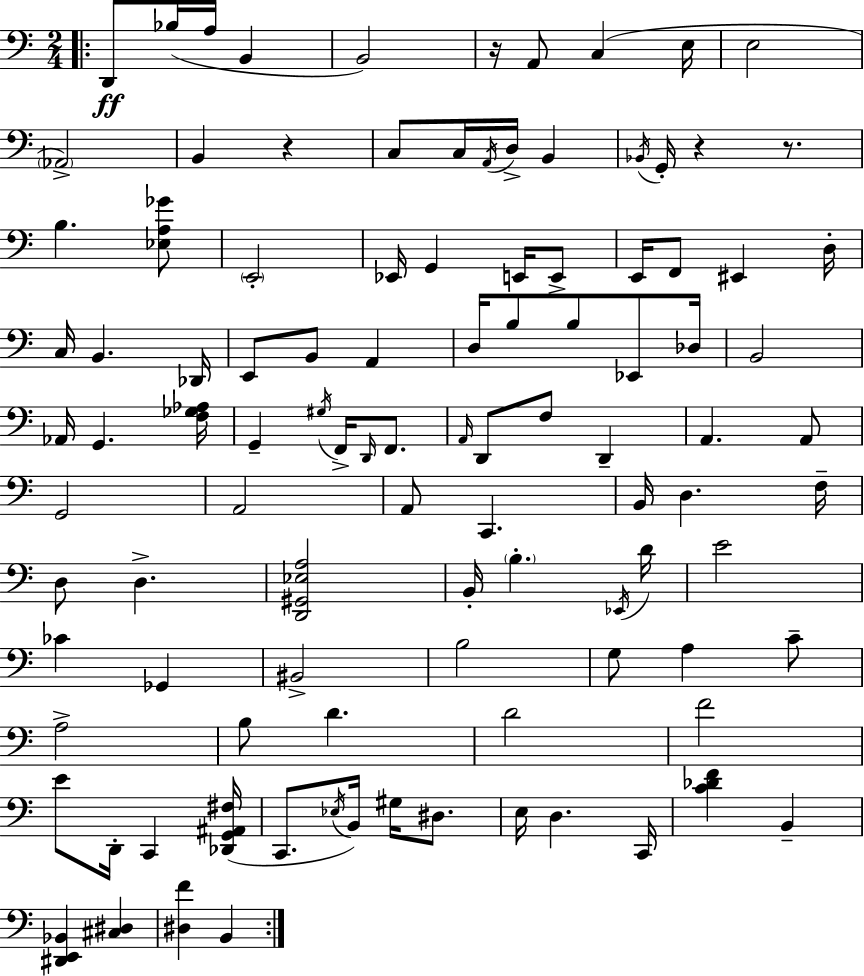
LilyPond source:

{
  \clef bass
  \numericTimeSignature
  \time 2/4
  \key a \minor
  \repeat volta 2 { \bar ".|:" d,8\ff bes16( a16 b,4 | b,2) | r16 a,8 c4( e16 | e2 | \break \parenthesize aes,2->) | b,4 r4 | c8 c16 \acciaccatura { a,16 } d16-> b,4 | \acciaccatura { bes,16 } g,16-. r4 r8. | \break b4. <ees a ges'>8 | \parenthesize e,2-. | ees,16 g,4 e,16 e,8-> | e,16 f,8 eis,4 d16-. | \break c16 b,4. des,16 | e,8 b,8 a,4 | d16 b8 b8 ees,8 des16 | b,2 | \break aes,16 g,4. <f ges aes>16 | g,4-- \acciaccatura { gis16 } f,16-> \grace { d,16 } f,8. | \grace { a,16 } d,8 f8 d,4-- | a,4. a,8 | \break g,2 | a,2 | a,8 c,4. | b,16 d4. f16-- | \break d8 d4.-> | <d, gis, ees a>2 | b,16-. \parenthesize b4.-. \acciaccatura { ees,16 } d'16 | e'2 | \break ces'4 ges,4 | bis,2-> | b2 | g8 a4 c'8-- | \break a2-> | b8 d'4. | d'2 | f'2 | \break e'8 d,16-. c,4 <des, g, ais, fis>16( | c,8. \acciaccatura { ees16 }) b,16 gis16 dis8. | e16 d4. c,16 | <c' des' f'>4 b,4-- | \break <dis, e, bes,>4 <cis dis>4 | <dis f'>4 b,4 | }
}